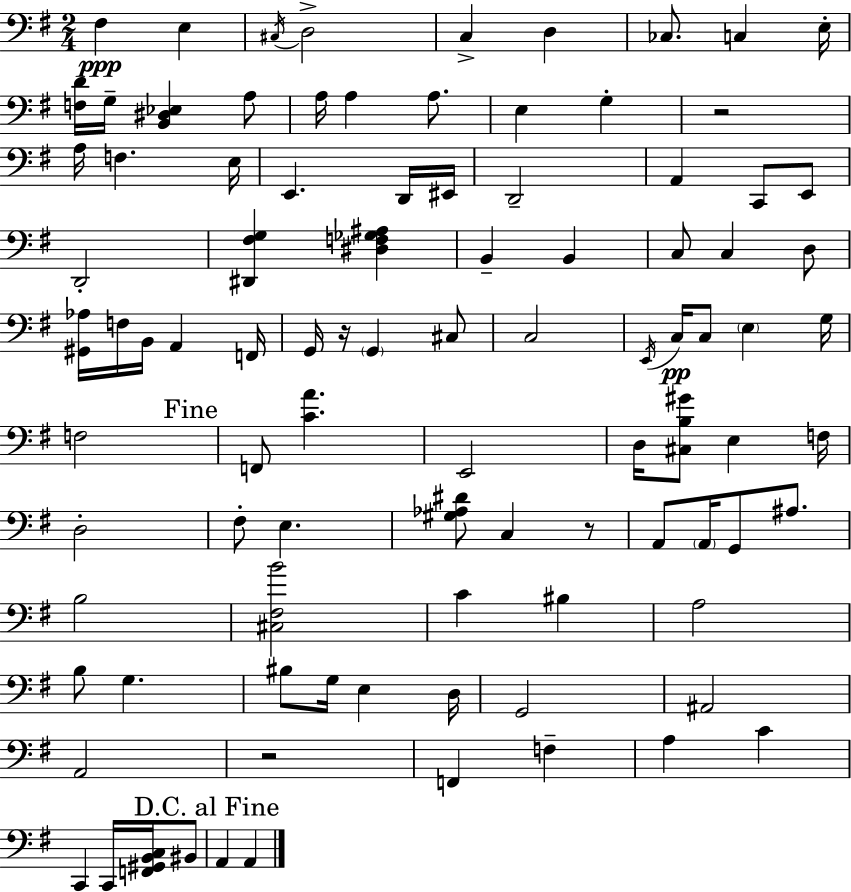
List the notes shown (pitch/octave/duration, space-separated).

F#3/q E3/q {C#3/s} D3/h C3/q D3/q Cb3/e. C3/q E3/s [F3,D4]/s G3/s [B2,D#3,Eb3]/q A3/e A3/s A3/q A3/e. E3/q G3/q R/h A3/s F3/q. E3/s E2/q. D2/s E#2/s D2/h A2/q C2/e E2/e D2/h [D#2,F#3,G3]/q [D#3,F3,Gb3,A#3]/q B2/q B2/q C3/e C3/q D3/e [G#2,Ab3]/s F3/s B2/s A2/q F2/s G2/s R/s G2/q C#3/e C3/h {E2/s} C3/s C3/e E3/q G3/s F3/h F2/e [C4,A4]/q. E2/h D3/s [C#3,B3,G#4]/e E3/q F3/s D3/h F#3/e E3/q. [G#3,Ab3,D#4]/e C3/q R/e A2/e A2/s G2/e A#3/e. B3/h [C#3,F#3,B4]/h C4/q B#3/q A3/h B3/e G3/q. B#3/e G3/s E3/q D3/s G2/h A#2/h A2/h R/h F2/q F3/q A3/q C4/q C2/q C2/s [F2,G#2,B2,C3]/s B#2/e A2/q A2/q